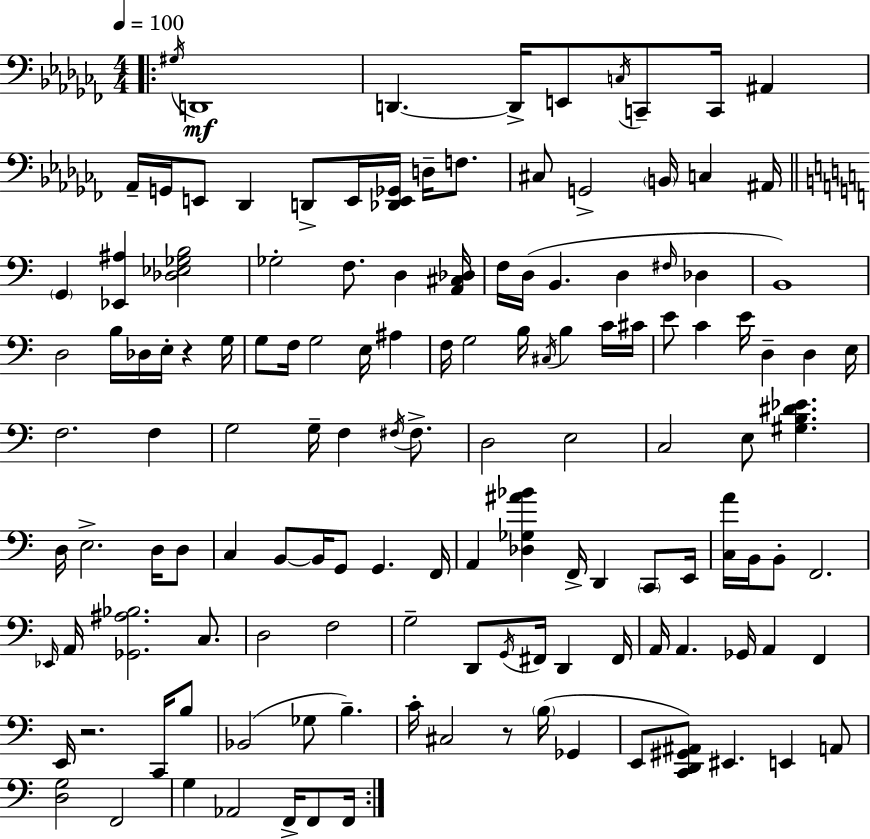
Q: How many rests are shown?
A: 3